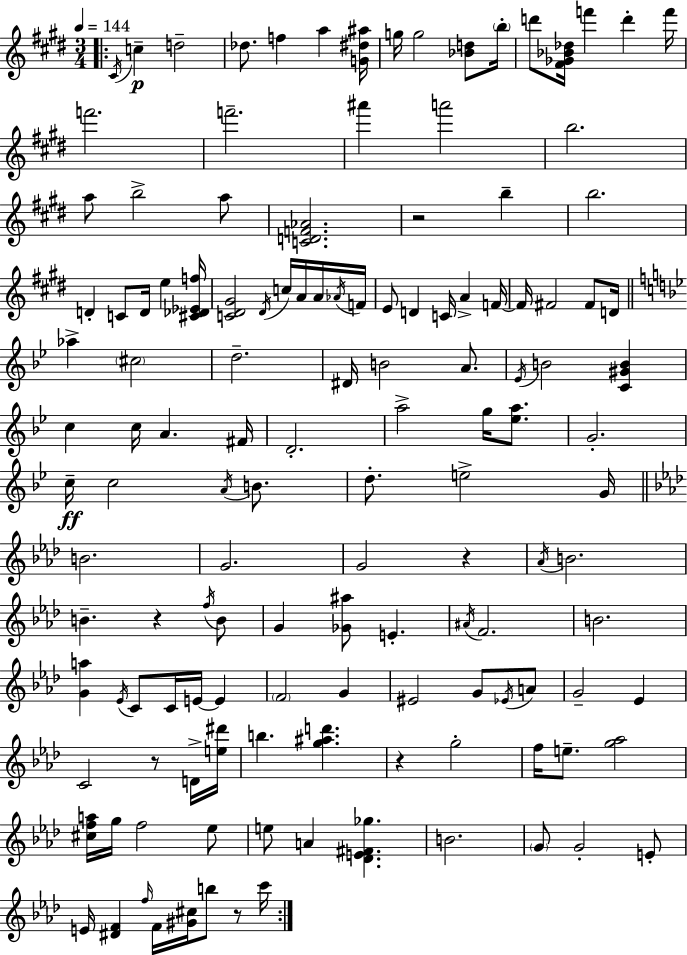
{
  \clef treble
  \numericTimeSignature
  \time 3/4
  \key e \major
  \tempo 4 = 144
  \repeat volta 2 { \bar ".|:" \acciaccatura { cis'16 }\p c''4-- d''2-- | des''8. f''4 a''4 <g' dis'' ais''>16 | g''16 g''2 <bes' d''>8 \parenthesize b''16-. | d'''8 <fis' ges' bes' des''>16 f'''4 d'''4-. f'''16 | \break f'''2. | f'''2.-- | ais'''4 a'''2 | b''2. | \break a''8 b''2-> a''8 | <c' d' f' aes'>2. | r2 b''4-- | b''2. | \break d'4-. c'8 d'16 e''4 <cis' des' ees' f''>16 | <c' dis' gis'>2 \acciaccatura { dis'16 } c''16 a'16 a'16 \acciaccatura { aes'16 } f'16 | e'8 d'4 c'16 a'4-> f'16~ | f'16 fis'2 fis'8 d'16 | \break \bar "||" \break \key g \minor aes''4-> \parenthesize cis''2 | d''2.-- | dis'16 b'2 a'8. | \acciaccatura { ees'16 } b'2 <c' gis' b'>4 | \break c''4 c''16 a'4. fis'16 | d'2.-. | a''2-> g''16 <ees'' a''>8. | g'2.-. | \break c''16--\ff c''2 \acciaccatura { a'16 } b'8. | d''8.-. e''2-> g'16 | \bar "||" \break \key f \minor b'2. | g'2. | g'2 r4 | \acciaccatura { aes'16 } b'2. | \break b'4.-- r4 \acciaccatura { f''16 } b'8 | g'4 <ges' ais''>8 e'4.-. | \acciaccatura { ais'16 } f'2. | b'2. | \break <g' a''>4 \acciaccatura { ees'16 } c'8 c'16 e'16~ e'4 | \parenthesize f'2 g'4 | eis'2 g'8 \acciaccatura { ees'16 } a'8 | g'2-- ees'4 | \break c'2 r8 d'16-> <e'' dis'''>16 | b''4. <g'' ais'' d'''>4. | r4 g''2-. | f''16 e''8.-- <g'' aes''>2 | \break <cis'' f'' a''>16 g''16 f''2 ees''8 | e''8 a'4 <des' e' fis' ges''>4. | b'2. | \parenthesize g'8 g'2-. e'8-. | \break e'16 <dis' f'>4 \grace { f''16 } f'16 <gis' cis''>16 b''8 r8 c'''16 | }
}